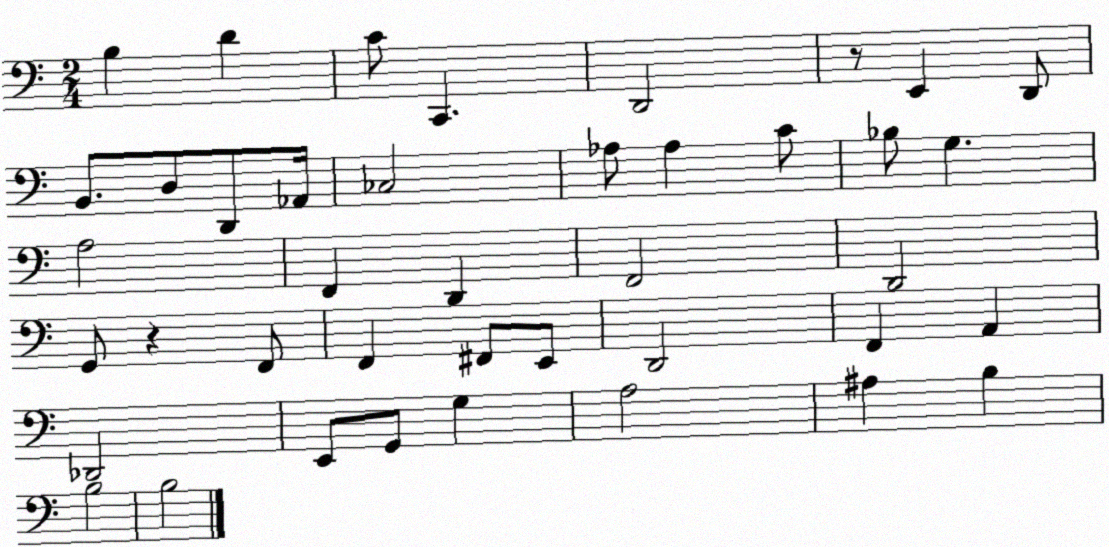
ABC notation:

X:1
T:
M:2/4
L:1/8
K:C clef=bass
B,2 D2 | C C,,3 | D,,4 | z E,,2 D,, |
B,,3/2 D, D,, _A,,/2 | _C,4 | _A, _A,2 C | _B, G,3 |
A,4 | F,,2 D,,2 | F,,4 | D,,4 |
G,, z2 F,, | F,,2 ^F,, E,, | D,,4 | F,,2 A,,2 |
_D,,4 | E,, G,, G,2 | A,4 | ^A,2 B,2 |
B,4 | B,4 |]